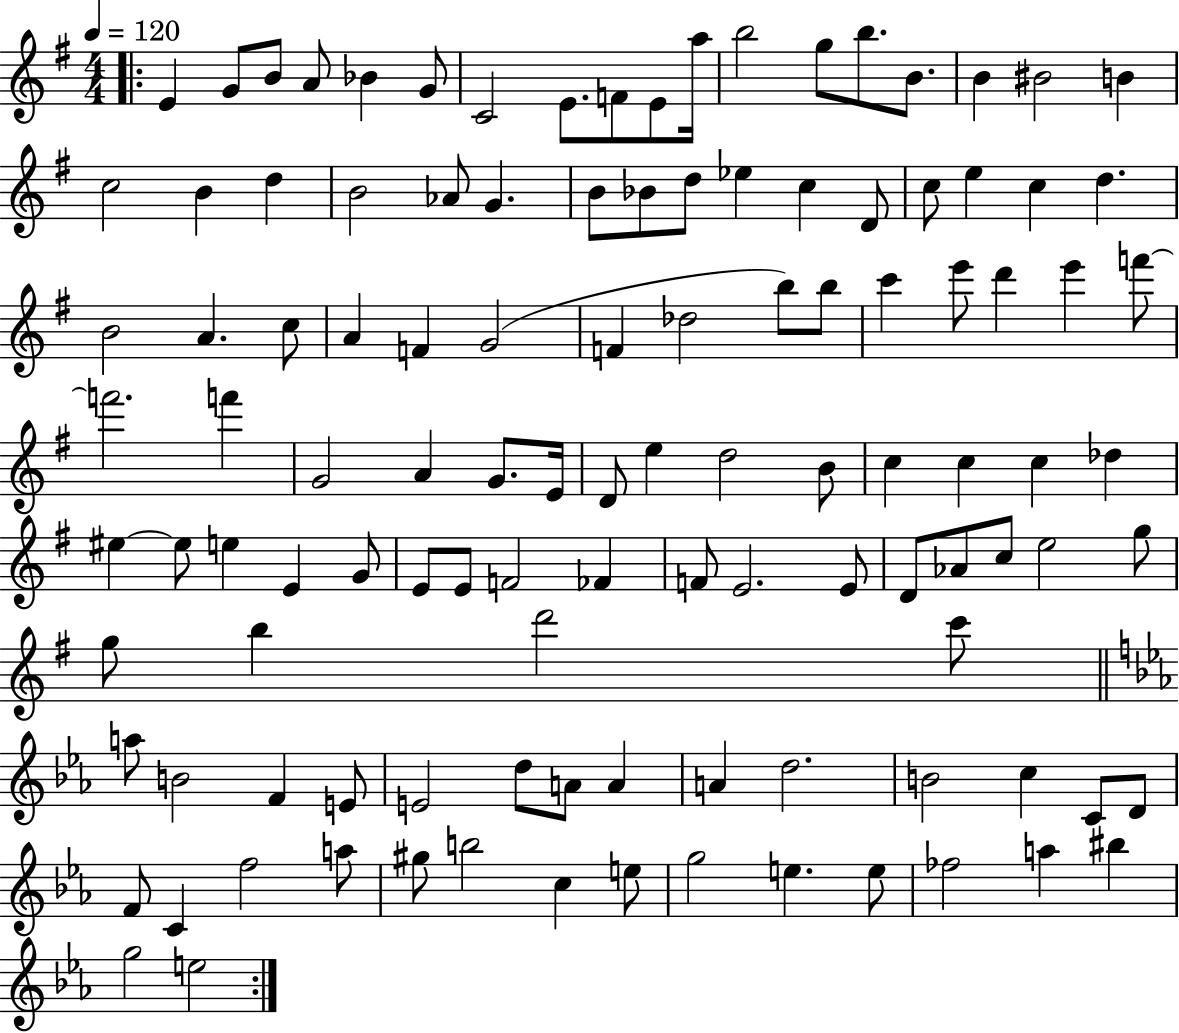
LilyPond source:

{
  \clef treble
  \numericTimeSignature
  \time 4/4
  \key g \major
  \tempo 4 = 120
  \repeat volta 2 { \bar ".|:" e'4 g'8 b'8 a'8 bes'4 g'8 | c'2 e'8. f'8 e'8 a''16 | b''2 g''8 b''8. b'8. | b'4 bis'2 b'4 | \break c''2 b'4 d''4 | b'2 aes'8 g'4. | b'8 bes'8 d''8 ees''4 c''4 d'8 | c''8 e''4 c''4 d''4. | \break b'2 a'4. c''8 | a'4 f'4 g'2( | f'4 des''2 b''8) b''8 | c'''4 e'''8 d'''4 e'''4 f'''8~ | \break f'''2. f'''4 | g'2 a'4 g'8. e'16 | d'8 e''4 d''2 b'8 | c''4 c''4 c''4 des''4 | \break eis''4~ eis''8 e''4 e'4 g'8 | e'8 e'8 f'2 fes'4 | f'8 e'2. e'8 | d'8 aes'8 c''8 e''2 g''8 | \break g''8 b''4 d'''2 c'''8 | \bar "||" \break \key ees \major a''8 b'2 f'4 e'8 | e'2 d''8 a'8 a'4 | a'4 d''2. | b'2 c''4 c'8 d'8 | \break f'8 c'4 f''2 a''8 | gis''8 b''2 c''4 e''8 | g''2 e''4. e''8 | fes''2 a''4 bis''4 | \break g''2 e''2 | }
}